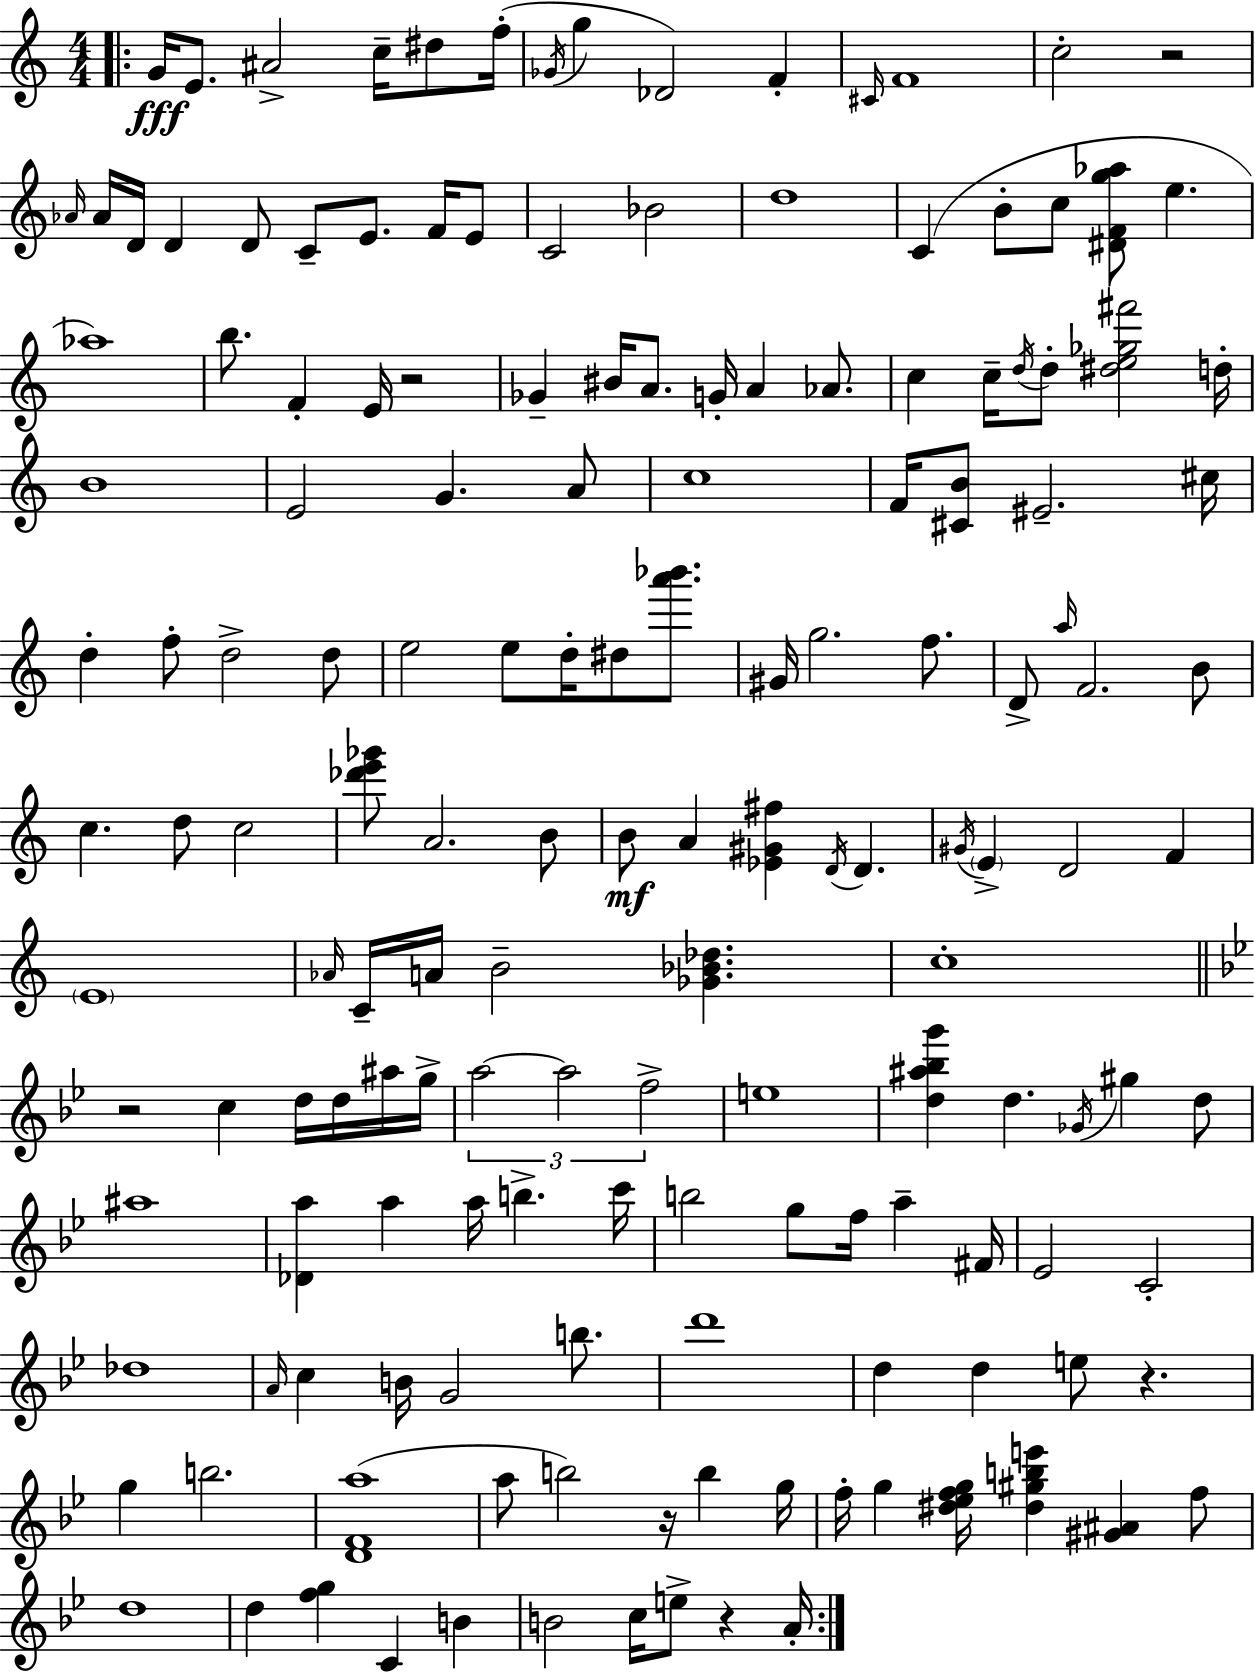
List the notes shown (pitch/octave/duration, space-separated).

G4/s E4/e. A#4/h C5/s D#5/e F5/s {Gb4/s} G5/q Db4/h F4/q {C#4/s} F4/w C5/h R/h {Ab4/s} Ab4/s D4/s D4/q D4/e C4/e E4/e. F4/s E4/e C4/h Bb4/h D5/w C4/q B4/e C5/e [D#4,F4,G5,Ab5]/e E5/q. Ab5/w B5/e. F4/q E4/s R/h Gb4/q B#4/s A4/e. G4/s A4/q Ab4/e. C5/q C5/s {D5/s} D5/e [D#5,E5,Gb5,F#6]/h D5/s B4/w E4/h G4/q. A4/e C5/w F4/s [C#4,B4]/e E#4/h. C#5/s D5/q F5/e D5/h D5/e E5/h E5/e D5/s D#5/e [A6,Bb6]/e. G#4/s G5/h. F5/e. D4/e {A5/s} F4/h. B4/e C5/q. D5/e C5/h [Db6,E6,Gb6]/e A4/h. B4/e B4/e A4/q [Eb4,G#4,F#5]/q {D4/s} D4/q. {G#4/s} E4/q D4/h F4/q E4/w {Ab4/s} C4/s A4/s B4/h [Gb4,Bb4,Db5]/q. C5/w R/h C5/q D5/s D5/s A#5/s G5/s 3(A5/h A5/h F5/h) E5/w [D5,A#5,Bb5,G6]/q D5/q. {Gb4/s} G#5/q D5/e A#5/w [Db4,A5]/q A5/q A5/s B5/q. C6/s B5/h G5/e F5/s A5/q F#4/s Eb4/h C4/h Db5/w {A4/s} C5/q B4/s G4/h B5/e. D6/w D5/q D5/q E5/e R/q. G5/q B5/h. [D4,F4,A5]/w A5/e B5/h R/s B5/q G5/s F5/s G5/q [D#5,Eb5,F5,G5]/s [D#5,G#5,B5,E6]/q [G#4,A#4]/q F5/e D5/w D5/q [F5,G5]/q C4/q B4/q B4/h C5/s E5/e R/q A4/s